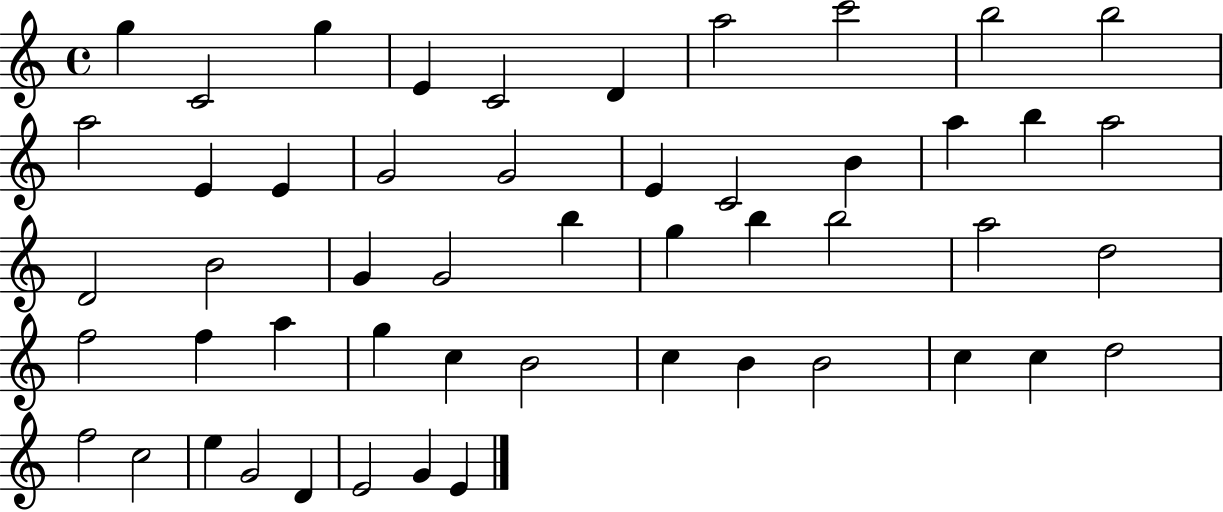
G5/q C4/h G5/q E4/q C4/h D4/q A5/h C6/h B5/h B5/h A5/h E4/q E4/q G4/h G4/h E4/q C4/h B4/q A5/q B5/q A5/h D4/h B4/h G4/q G4/h B5/q G5/q B5/q B5/h A5/h D5/h F5/h F5/q A5/q G5/q C5/q B4/h C5/q B4/q B4/h C5/q C5/q D5/h F5/h C5/h E5/q G4/h D4/q E4/h G4/q E4/q